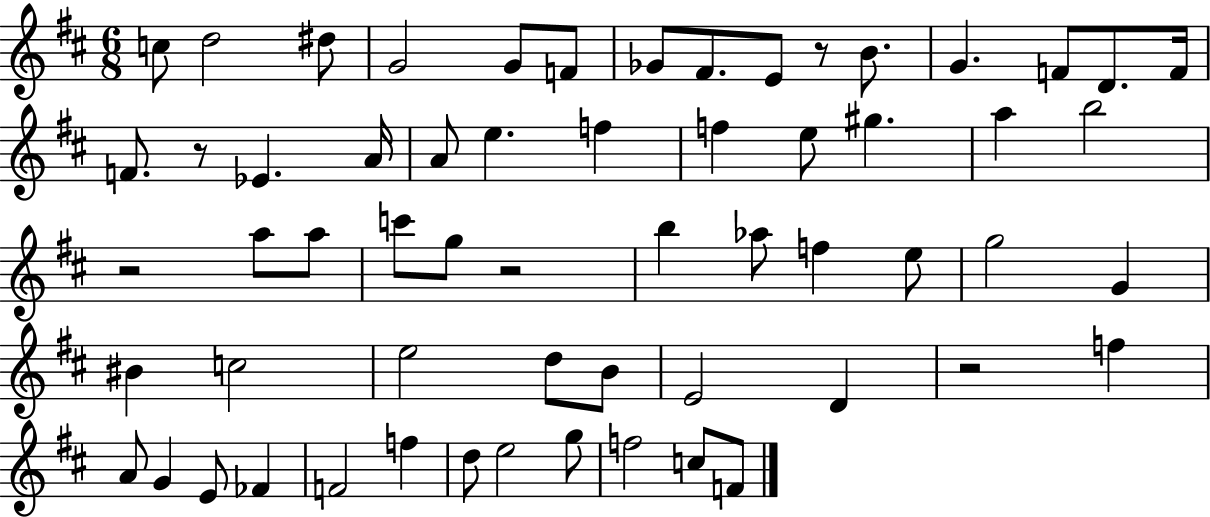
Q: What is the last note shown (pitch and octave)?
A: F4